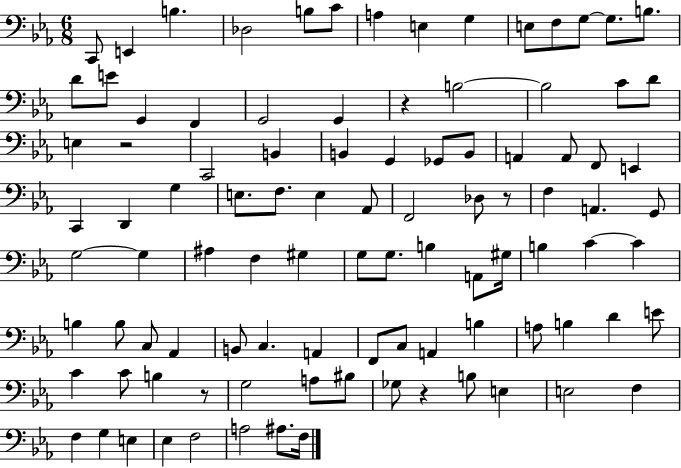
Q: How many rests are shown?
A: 5